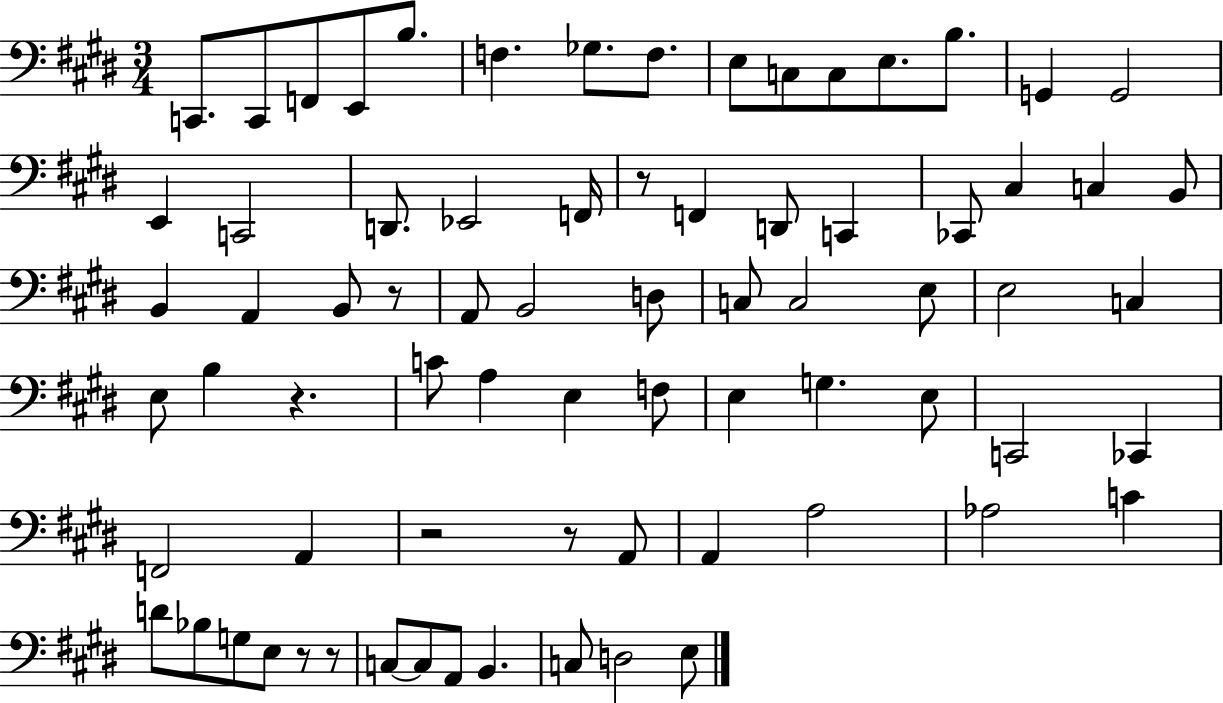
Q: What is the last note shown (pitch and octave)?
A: E3